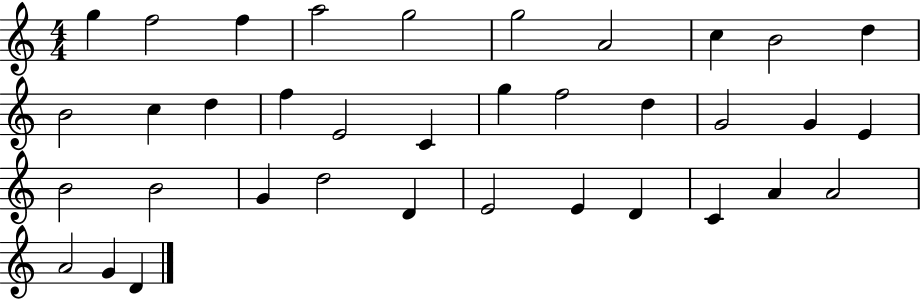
{
  \clef treble
  \numericTimeSignature
  \time 4/4
  \key c \major
  g''4 f''2 f''4 | a''2 g''2 | g''2 a'2 | c''4 b'2 d''4 | \break b'2 c''4 d''4 | f''4 e'2 c'4 | g''4 f''2 d''4 | g'2 g'4 e'4 | \break b'2 b'2 | g'4 d''2 d'4 | e'2 e'4 d'4 | c'4 a'4 a'2 | \break a'2 g'4 d'4 | \bar "|."
}